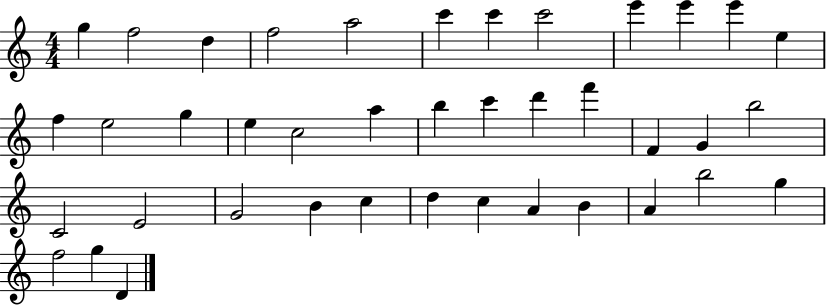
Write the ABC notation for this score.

X:1
T:
M:4/4
L:1/8
K:C
g2 f4 d2 | f4 a4 | c'2 c'2 c'4 | e'2 e'2 e'2 e2 |
f2 e4 g2 | e2 c4 a2 | b2 c'2 d'2 f'2 | F2 G2 b4 |
C4 E4 | G4 B2 c2 | d2 c2 A2 B2 | A2 b4 g2 |
f4 g2 D2 |]